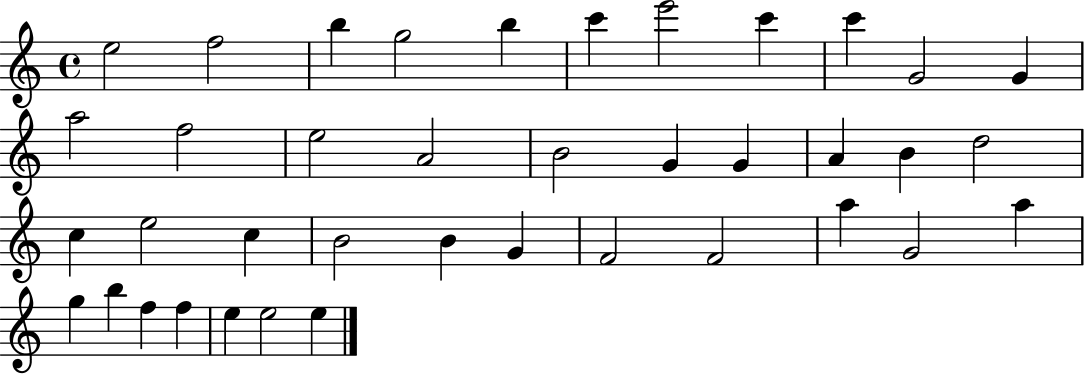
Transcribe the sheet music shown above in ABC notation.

X:1
T:
M:C
L:1/8
K:C
e4 f4 | b2 g4 b2 | c'2 e'4 c'2 | c'2 G4 G2 |
a4 f4 | e4 A4 | B4 G2 G2 | A2 B2 d4 |
c2 e4 c2 | B4 B2 G2 | F4 F4 | a2 G4 a2 |
g2 b2 f2 f2 | e2 e4 e2 |]